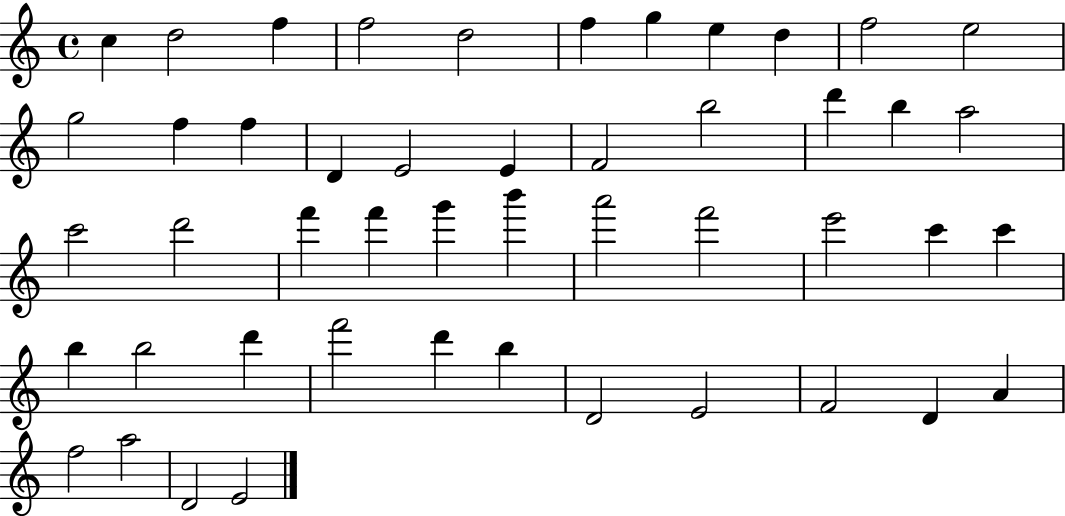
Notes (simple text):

C5/q D5/h F5/q F5/h D5/h F5/q G5/q E5/q D5/q F5/h E5/h G5/h F5/q F5/q D4/q E4/h E4/q F4/h B5/h D6/q B5/q A5/h C6/h D6/h F6/q F6/q G6/q B6/q A6/h F6/h E6/h C6/q C6/q B5/q B5/h D6/q F6/h D6/q B5/q D4/h E4/h F4/h D4/q A4/q F5/h A5/h D4/h E4/h